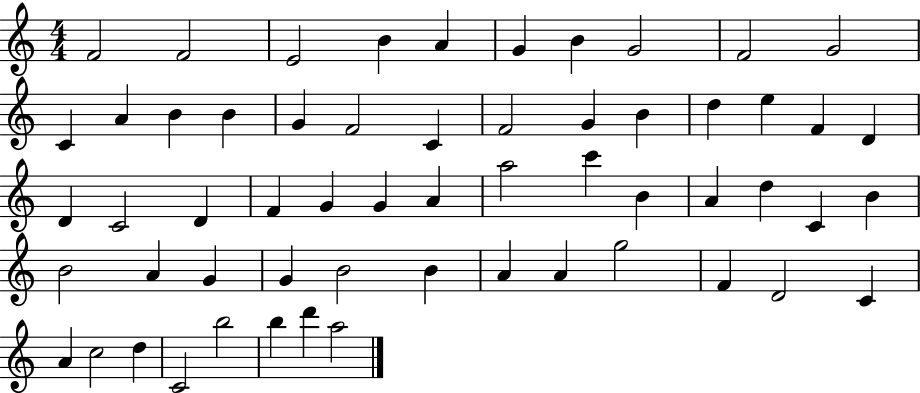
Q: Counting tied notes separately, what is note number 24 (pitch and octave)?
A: D4